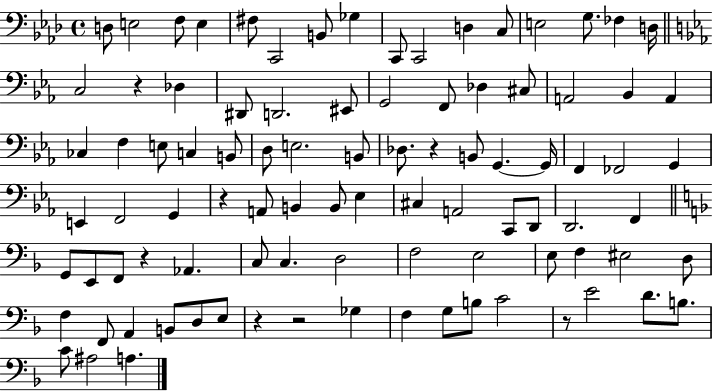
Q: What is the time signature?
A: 4/4